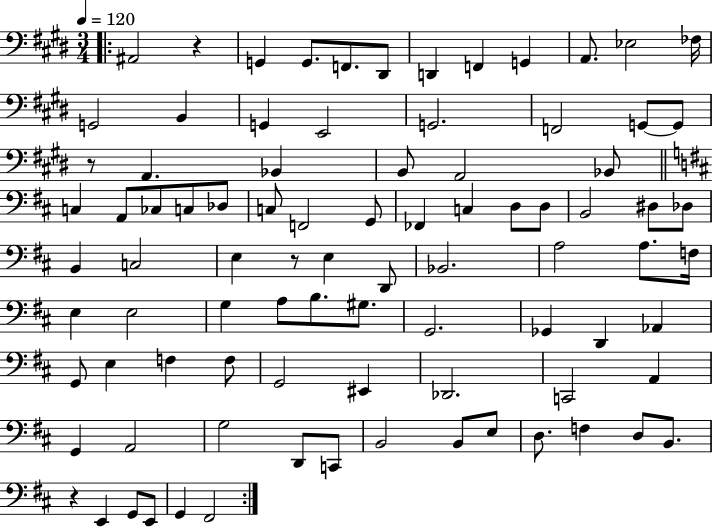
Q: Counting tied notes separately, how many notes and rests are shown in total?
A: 88